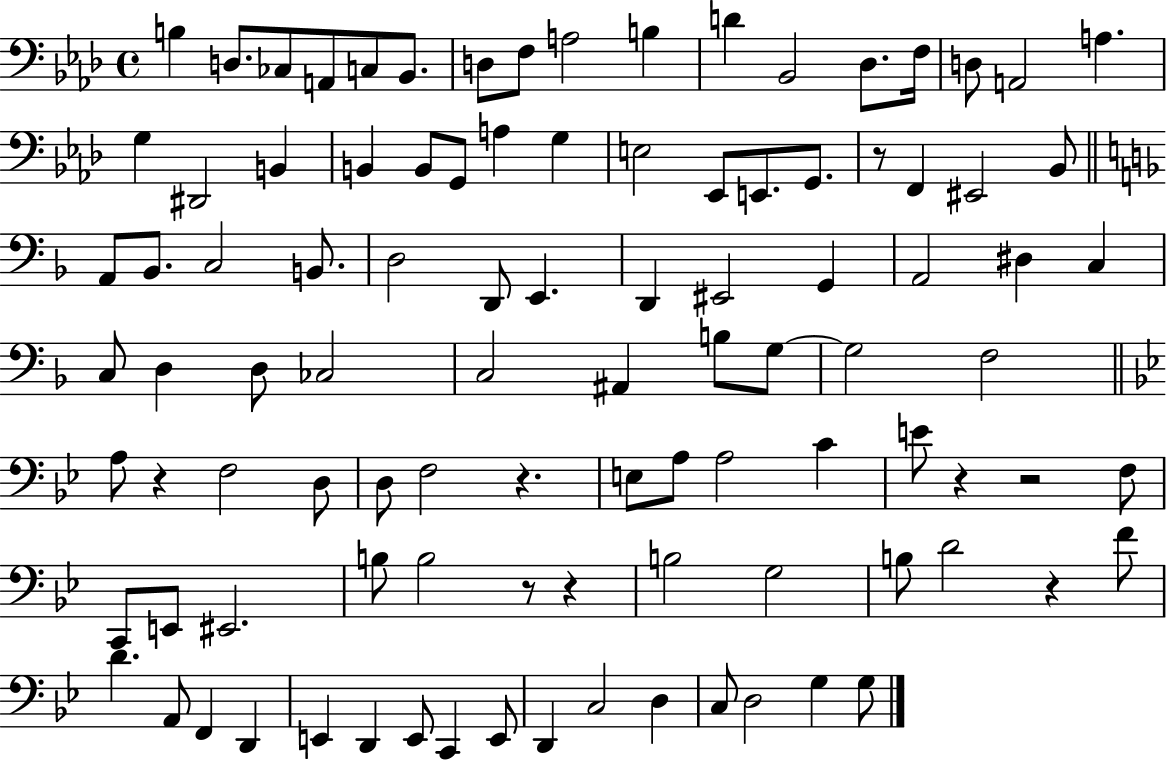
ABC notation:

X:1
T:
M:C
L:1/8
K:Ab clef=bass
=B,2 =D,3/2 _C, =A,, =C, _B,,3/2 | =D, F, =A,4 =B,2 | =D2 B,,4 _D,3/2 F,/2 | =D, =A,,4 =A,3 |
G,2 ^D,,4 =B,,2 | =B,,2 =B,, G,, =A,2 G,2 | =E,4 _E,, =E,,3/2 G,,3/2 | z F,,2 ^E,,4 B,, ||
K:F clef=bass
A,, B,,3/2 C,4 =B,,3/2 | D,4 D,, E,,3 | D,,2 ^E,,4 G,,2 | A,,4 ^D,2 C,2 |
C, D,2 D, _C,4 | C,4 ^A,,2 =B, G,- | G,4 F,4 ||
K:Bb clef=bass
A, z2 F,4 D, | D, F,4 z3 | =E, A, A,4 C2 | =E z2 z4 F, |
C,, =E,, ^E,,6 | =B, =B,4 z z2 | =B,4 G,4 | =B, D4 z2 F |
D3 A,, F,,2 D,,2 | =E,,2 D,,2 =E,, C,,2 =E,, | D,,2 C,4 D,2 | C, D,4 G,2 G, |]